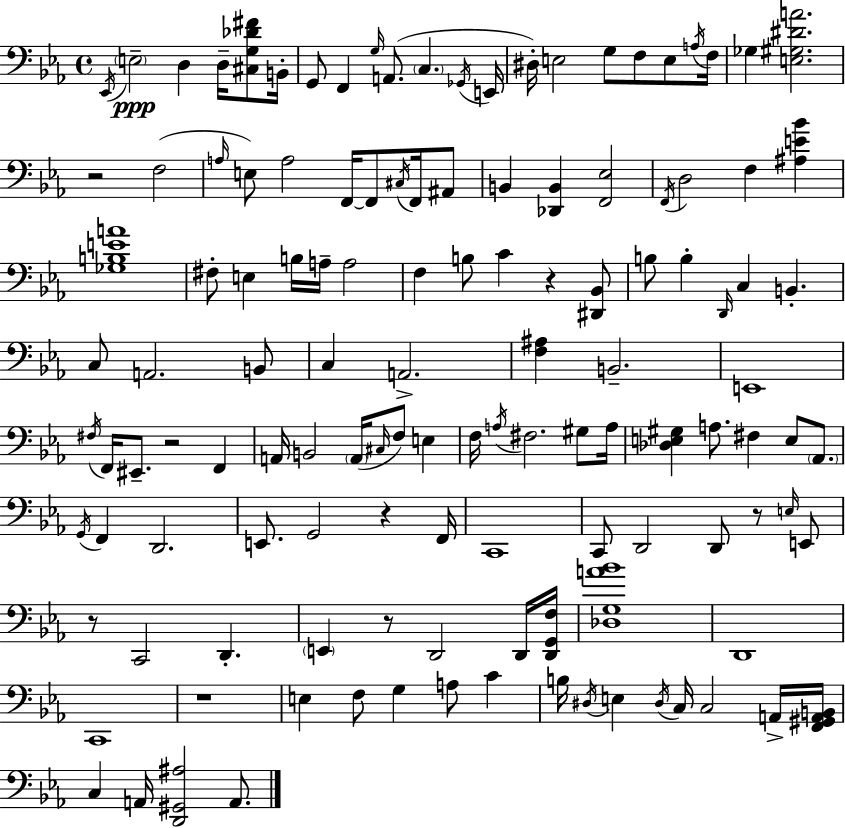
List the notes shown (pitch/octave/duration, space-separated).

{Eb2/s} E3/h D3/q D3/s [C#3,G3,Db4,F#4]/e B2/s G2/e F2/q {G3/s} A2/e. C3/q. {Gb2/s} E2/s D#3/s E3/h G3/e F3/e E3/e {A3/s} F3/s Gb3/q [E3,G#3,D#4,A4]/h. R/h F3/h {A3/s} E3/e A3/h F2/s F2/e {C#3/s} F2/s A#2/e B2/q [Db2,B2]/q [F2,Eb3]/h {F2/s} D3/h F3/q [A#3,E4,Bb4]/q [Gb3,B3,E4,A4]/w F#3/e E3/q B3/s A3/s A3/h F3/q B3/e C4/q R/q [D#2,Bb2]/e B3/e B3/q {D2/s} C3/q B2/q. C3/e A2/h. B2/e C3/q A2/h. [F3,A#3]/q B2/h. E2/w {F#3/s} F2/s E#2/e. R/h F2/q A2/s B2/h A2/s {C#3/s} F3/e E3/q F3/s {A3/s} F#3/h. G#3/e A3/s [Db3,E3,G#3]/q A3/e. F#3/q E3/e Ab2/e. {G2/s} F2/q D2/h. E2/e. G2/h R/q F2/s C2/w C2/e D2/h D2/e R/e {E3/s} E2/e R/e C2/h D2/q. E2/q R/e D2/h D2/s [D2,G2,F3]/s [Db3,G3,A4,Bb4]/w D2/w C2/w R/w E3/q F3/e G3/q A3/e C4/q B3/s {D#3/s} E3/q {D#3/s} C3/s C3/h A2/s [F2,G#2,A2,B2]/s C3/q A2/s [D2,G#2,A#3]/h A2/e.